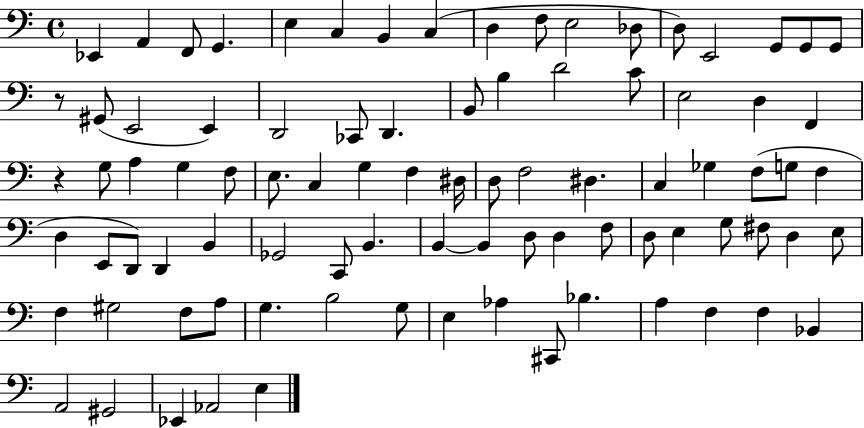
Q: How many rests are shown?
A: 2